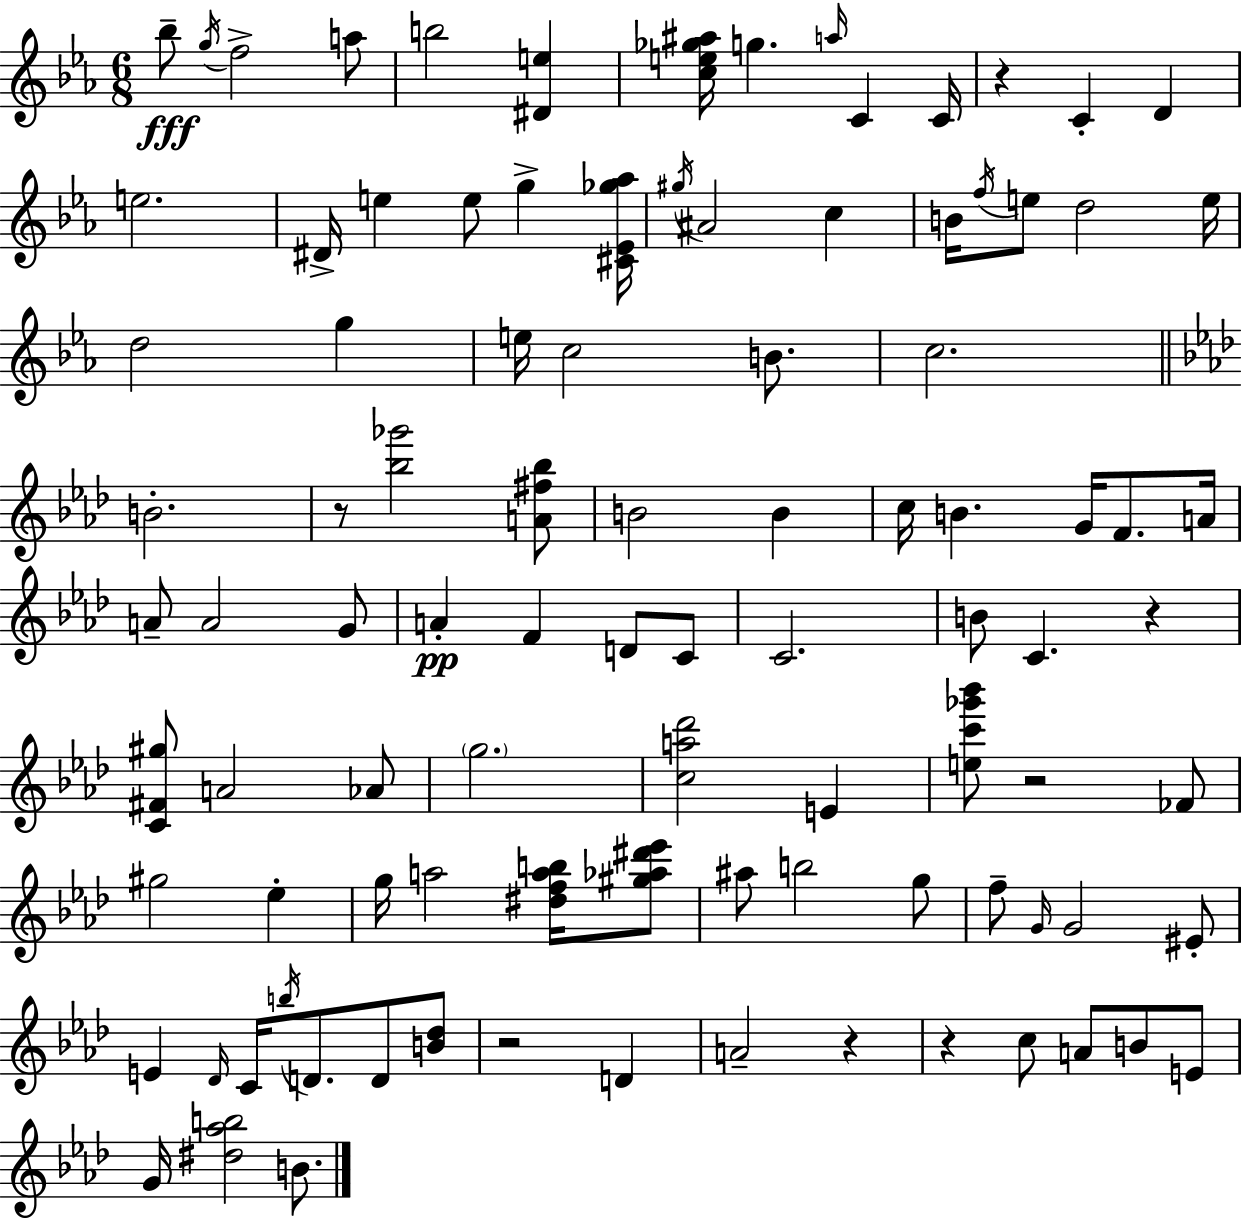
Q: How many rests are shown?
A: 7